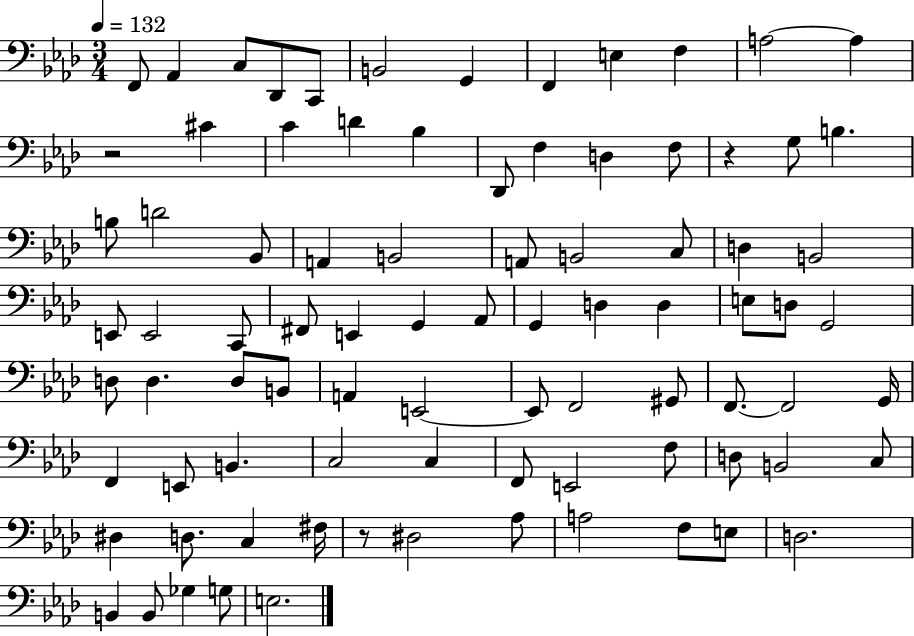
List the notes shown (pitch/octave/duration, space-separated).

F2/e Ab2/q C3/e Db2/e C2/e B2/h G2/q F2/q E3/q F3/q A3/h A3/q R/h C#4/q C4/q D4/q Bb3/q Db2/e F3/q D3/q F3/e R/q G3/e B3/q. B3/e D4/h Bb2/e A2/q B2/h A2/e B2/h C3/e D3/q B2/h E2/e E2/h C2/e F#2/e E2/q G2/q Ab2/e G2/q D3/q D3/q E3/e D3/e G2/h D3/e D3/q. D3/e B2/e A2/q E2/h E2/e F2/h G#2/e F2/e. F2/h G2/s F2/q E2/e B2/q. C3/h C3/q F2/e E2/h F3/e D3/e B2/h C3/e D#3/q D3/e. C3/q F#3/s R/e D#3/h Ab3/e A3/h F3/e E3/e D3/h. B2/q B2/e Gb3/q G3/e E3/h.